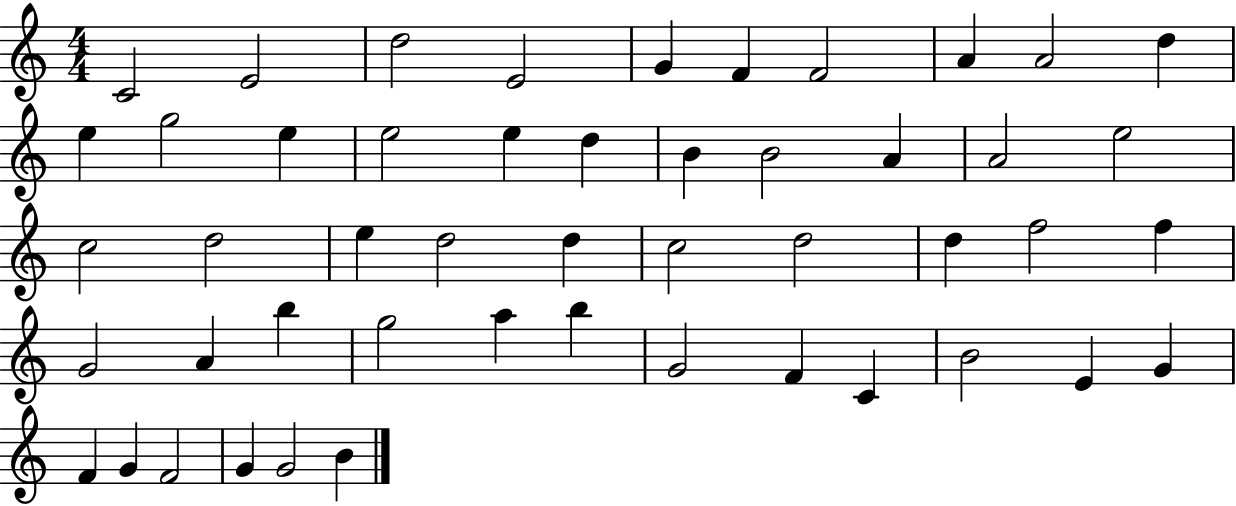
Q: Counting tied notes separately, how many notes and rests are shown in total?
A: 49